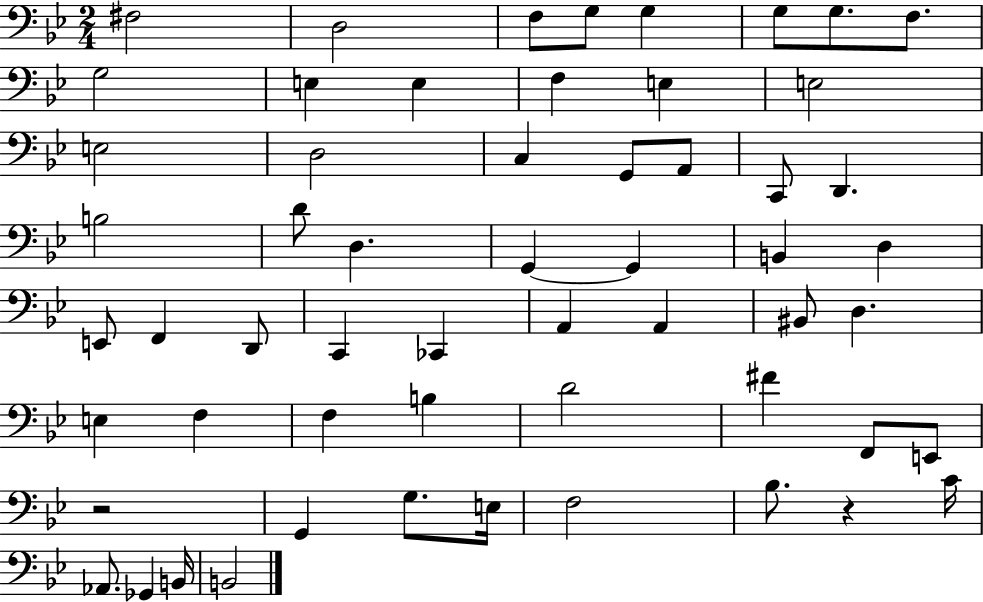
{
  \clef bass
  \numericTimeSignature
  \time 2/4
  \key bes \major
  fis2 | d2 | f8 g8 g4 | g8 g8. f8. | \break g2 | e4 e4 | f4 e4 | e2 | \break e2 | d2 | c4 g,8 a,8 | c,8 d,4. | \break b2 | d'8 d4. | g,4~ g,4 | b,4 d4 | \break e,8 f,4 d,8 | c,4 ces,4 | a,4 a,4 | bis,8 d4. | \break e4 f4 | f4 b4 | d'2 | fis'4 f,8 e,8 | \break r2 | g,4 g8. e16 | f2 | bes8. r4 c'16 | \break aes,8. ges,4 b,16 | b,2 | \bar "|."
}